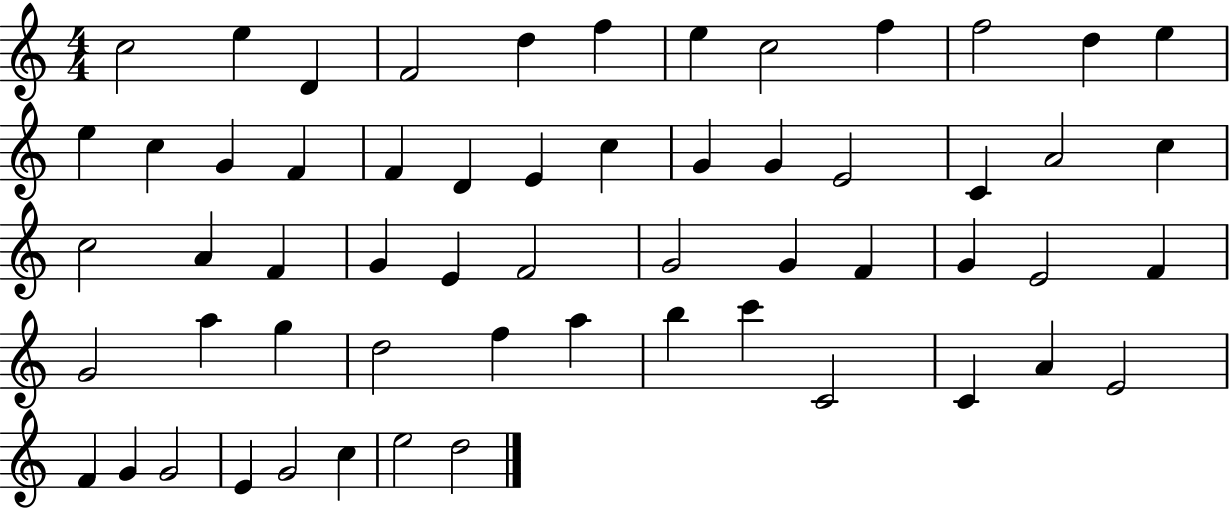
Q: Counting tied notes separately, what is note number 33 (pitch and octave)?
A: G4